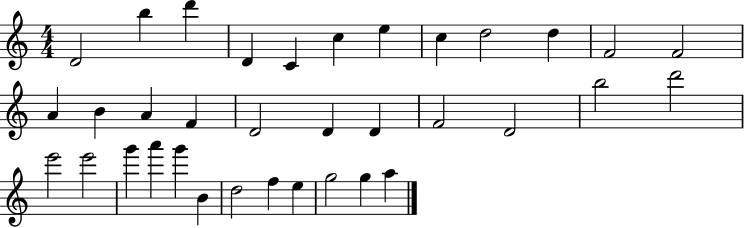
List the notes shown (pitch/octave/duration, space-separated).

D4/h B5/q D6/q D4/q C4/q C5/q E5/q C5/q D5/h D5/q F4/h F4/h A4/q B4/q A4/q F4/q D4/h D4/q D4/q F4/h D4/h B5/h D6/h E6/h E6/h G6/q A6/q G6/q B4/q D5/h F5/q E5/q G5/h G5/q A5/q